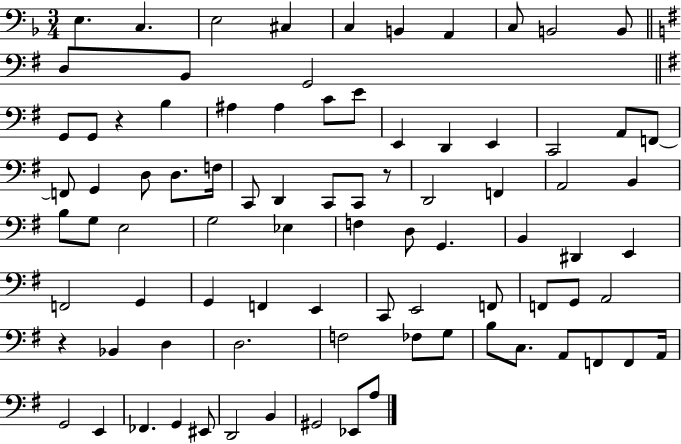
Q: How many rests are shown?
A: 3